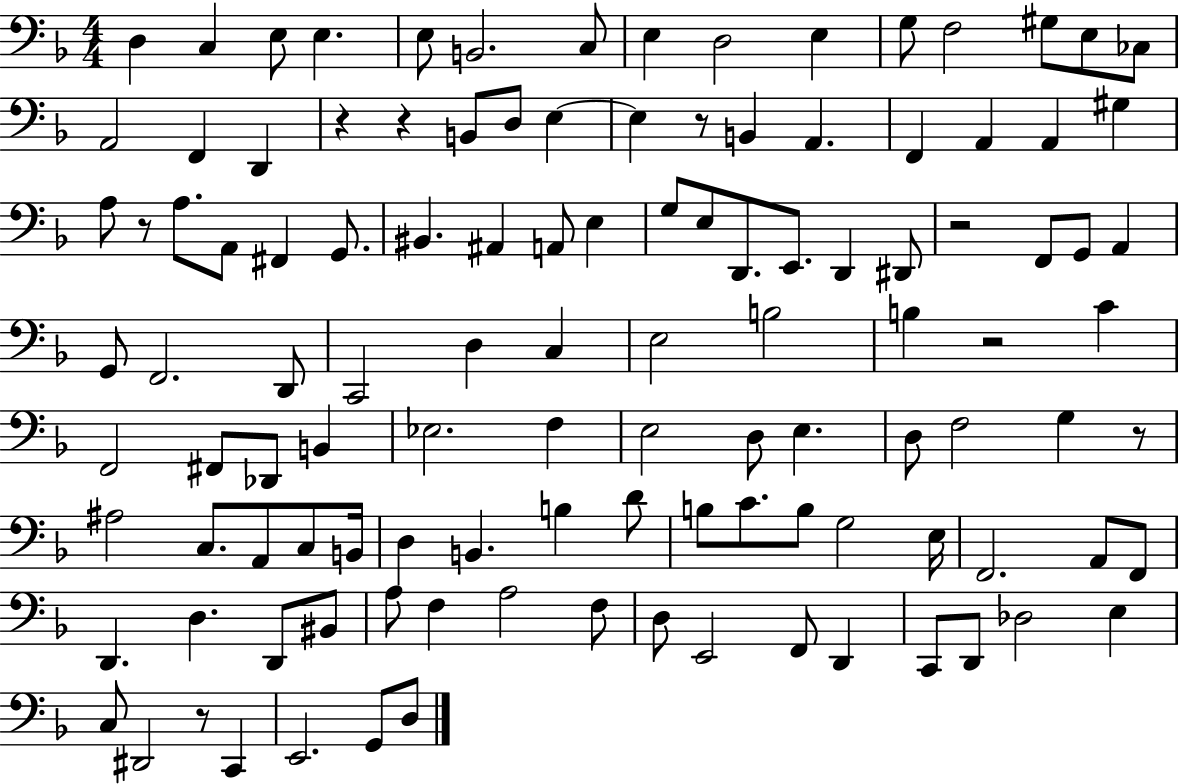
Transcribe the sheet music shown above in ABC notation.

X:1
T:
M:4/4
L:1/8
K:F clef=bass
D,2 C,2 E, E,3 | E, =B,,6 C, | E,2 D,4 E,2 | G, F,4 ^G, E, _C, |
A,,4 F,,2 D,,2 | z2 z2 =B,, D, E,2- | E,2 z =B,,2 A,,3 | F,,2 A,,2 A,,2 ^G,2 |
A, z A,3/2 A,, ^F,,2 G,,3/2 | ^B,,3 ^A,,2 =A,, E,2 | G, E, D,,3/2 E,,3/2 D,,2 ^D,, | z4 F,, G,, A,,2 |
G,, F,,6 D,, | C,,4 D,2 C,2 | E,4 =B,4 | =B,2 z4 C2 |
F,,4 ^F,, _D,, =B,,2 | _E,6 F,2 | E,4 D, E,3 | D, F,4 G,2 z |
^A,4 C,3/2 =A,, C, =B,,/2 | D,2 =B,,3 =B,2 D | =B, C3/2 =B, G,4 E,/2 | F,,6 A,, F,, |
D,,3 D,3 D,, ^B,, | A, F,2 A,4 F, | D, E,,4 F,, D,,2 | C,, D,, _D,4 E,2 |
C, ^D,,4 z C,,2 | E,,6 G,, D, |]